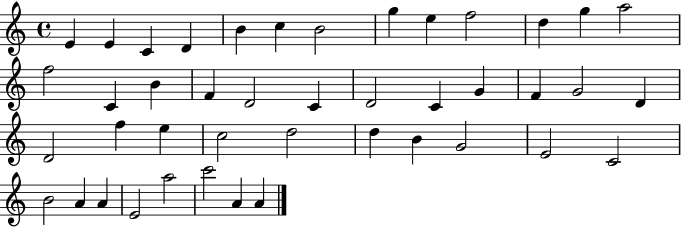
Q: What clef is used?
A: treble